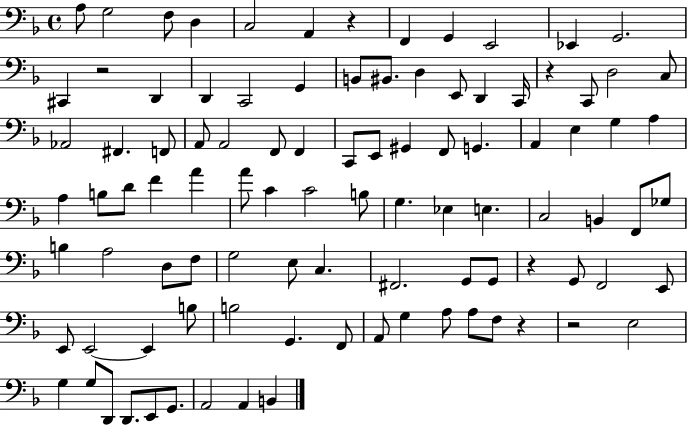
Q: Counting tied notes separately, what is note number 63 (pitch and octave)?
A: E3